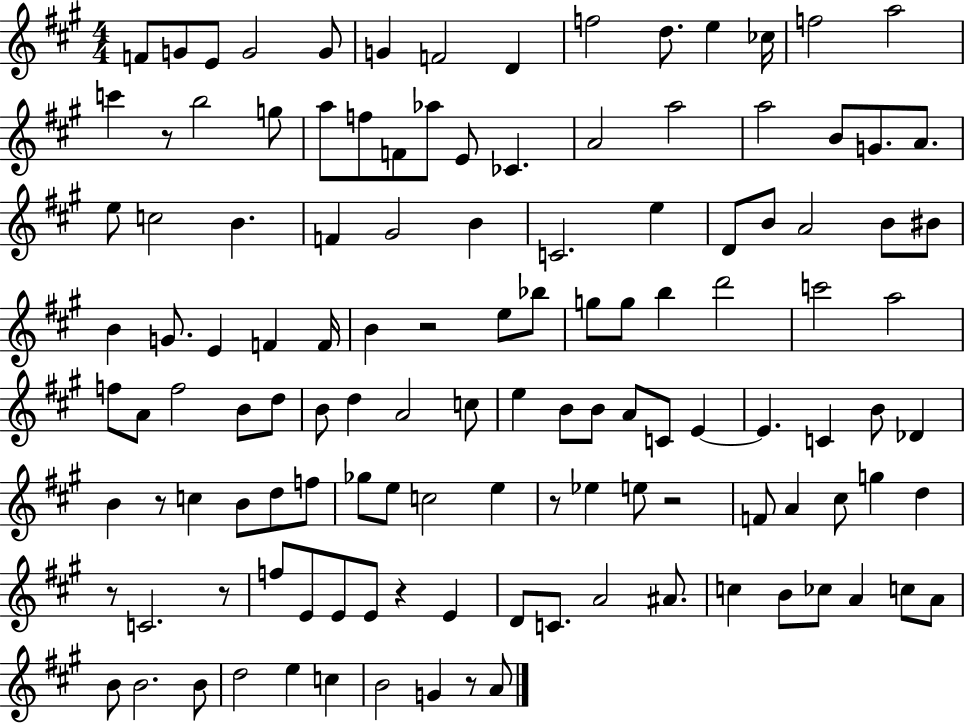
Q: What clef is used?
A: treble